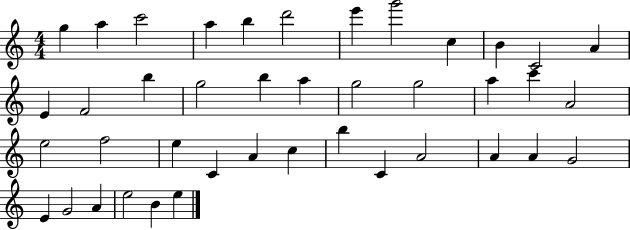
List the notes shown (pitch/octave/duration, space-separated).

G5/q A5/q C6/h A5/q B5/q D6/h E6/q G6/h C5/q B4/q C4/h A4/q E4/q F4/h B5/q G5/h B5/q A5/q G5/h G5/h A5/q C6/q A4/h E5/h F5/h E5/q C4/q A4/q C5/q B5/q C4/q A4/h A4/q A4/q G4/h E4/q G4/h A4/q E5/h B4/q E5/q